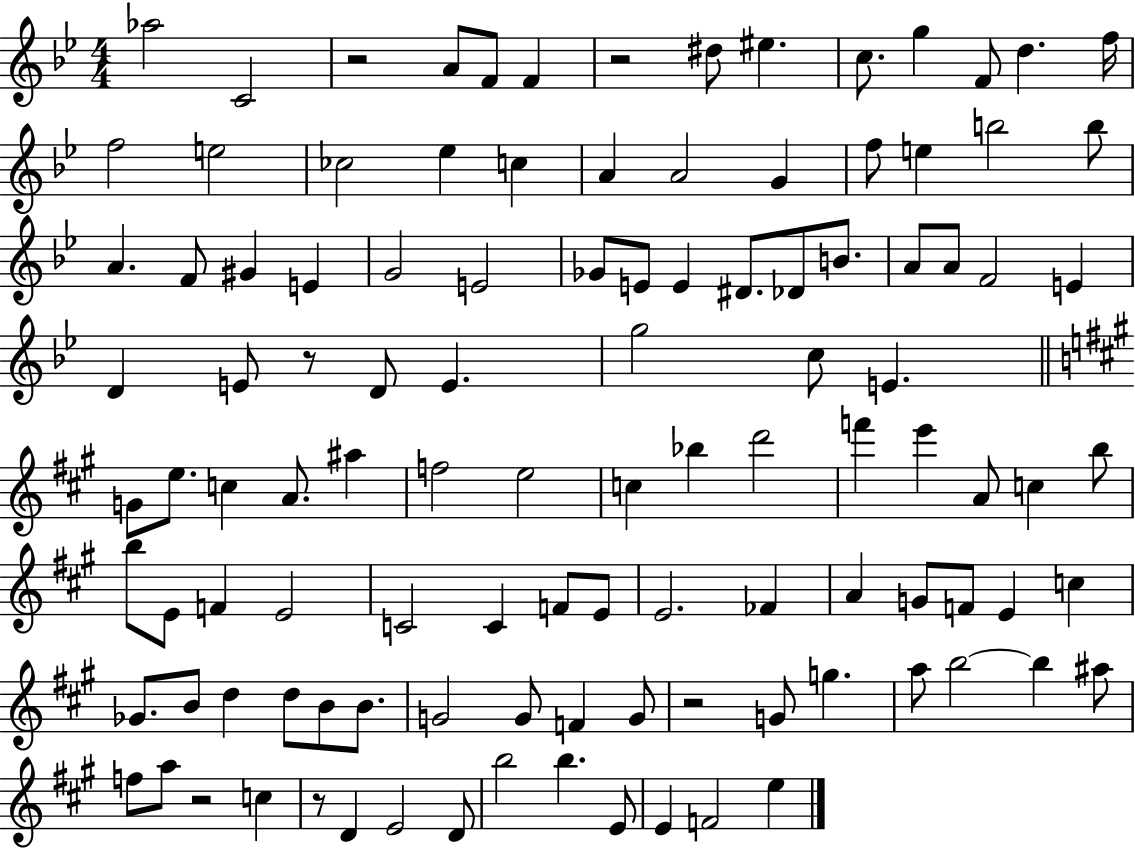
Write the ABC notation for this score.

X:1
T:
M:4/4
L:1/8
K:Bb
_a4 C4 | z4 A F F2 | z4 ^d ^e3 | c3/2 g2 F d3 f/2 |
f4 =e4 | _c4 e2 =c2 | A2 A4 G2 | f =e2 =b4 =b |
A3 F ^G2 =E2 | G4 =E4 | _G =E =E2 ^D3/2 _D =B3/2 | A A F4 =E2 |
D2 =E z D =E3 | g4 c =E3 ||
K:A
=G e3/2 =c2 A3/2 ^a2 | =f4 e4 | =c2 _b2 d'4 | =f'2 e'2 A =c2 b |
b E =F2 E4 | =C4 =C2 =F E | E6 _F2 | A2 =G =F E2 =c2 |
_G3/2 B d2 d B B3/2 | =G4 =G =F2 =G | z4 =G =g3 | a b4- b2 ^a |
=f a z4 =c2 | z D2 E4 D | b4 b3 E | E2 =F4 e2 |]